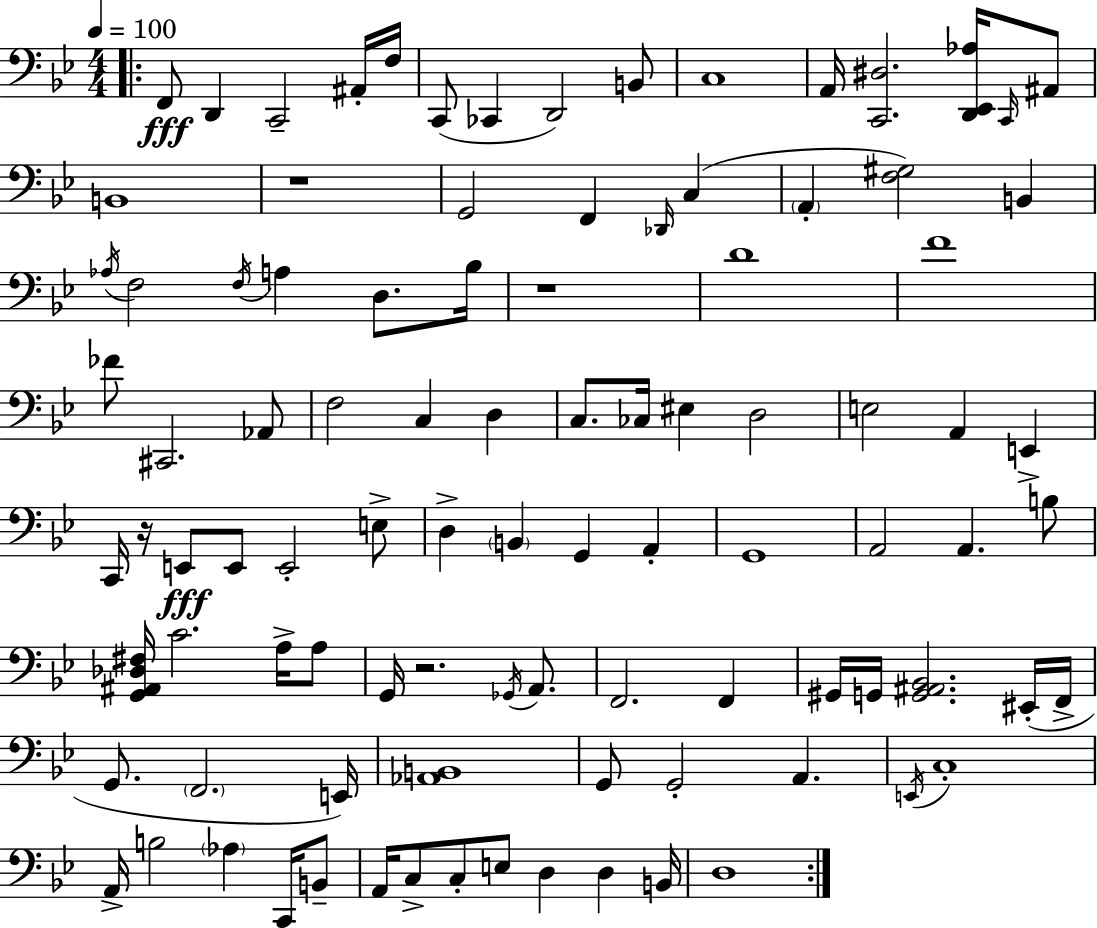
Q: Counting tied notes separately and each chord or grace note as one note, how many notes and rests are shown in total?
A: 97